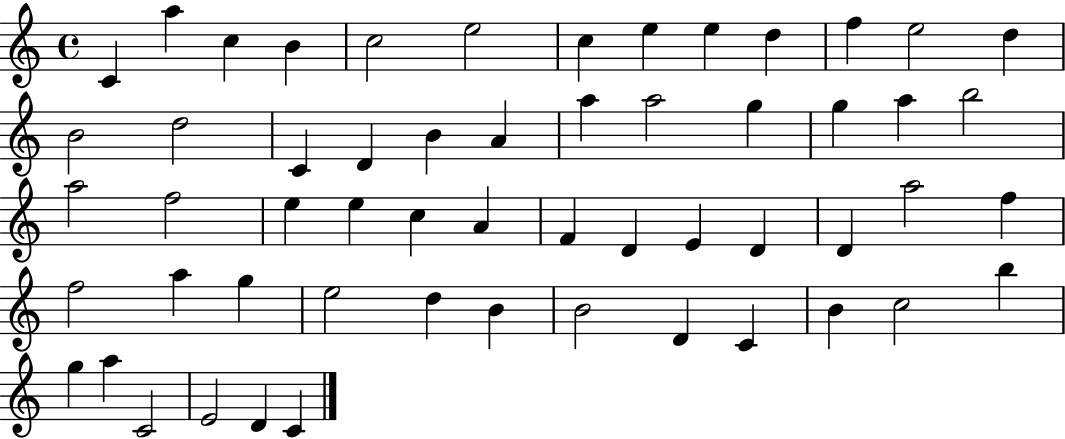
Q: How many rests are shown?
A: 0